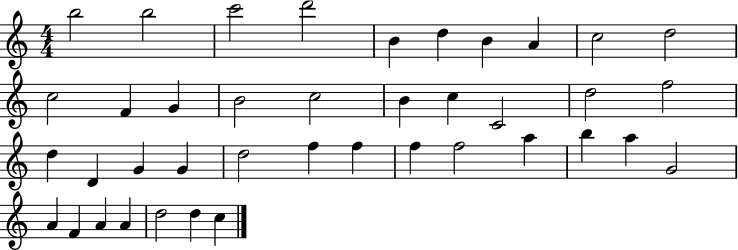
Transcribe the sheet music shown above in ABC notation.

X:1
T:
M:4/4
L:1/8
K:C
b4 b4 | c'4 d'4 | B2 d2 B2 A2 | c4 d4 |
c4 F2 G2 | B4 c4 | B2 c2 C4 | d4 f4 |
d2 D2 G2 G2 | d4 f2 f2 | f2 f4 a2 | b2 a2 G4 |
A2 F2 A2 A2 | d4 d2 c2 |]